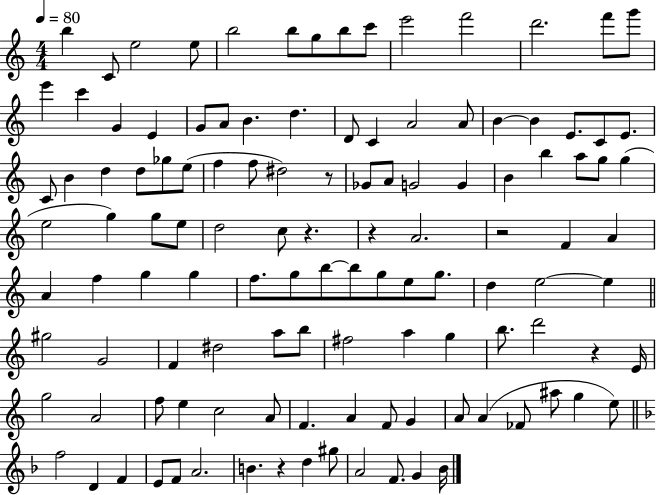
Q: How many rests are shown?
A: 6